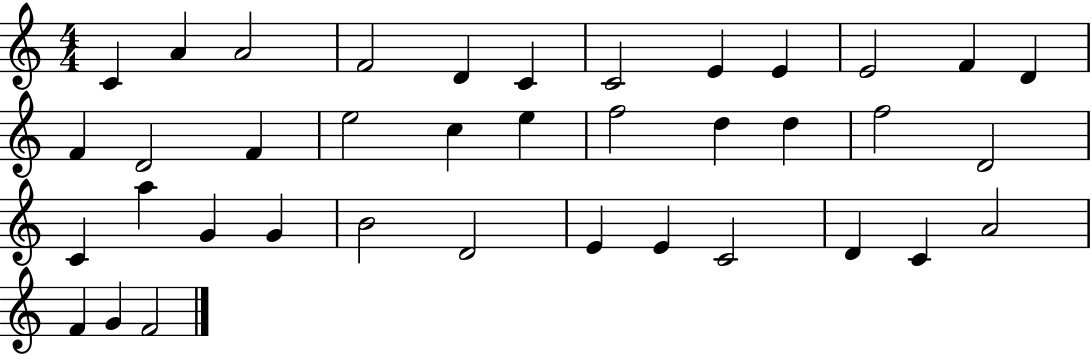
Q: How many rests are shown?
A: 0